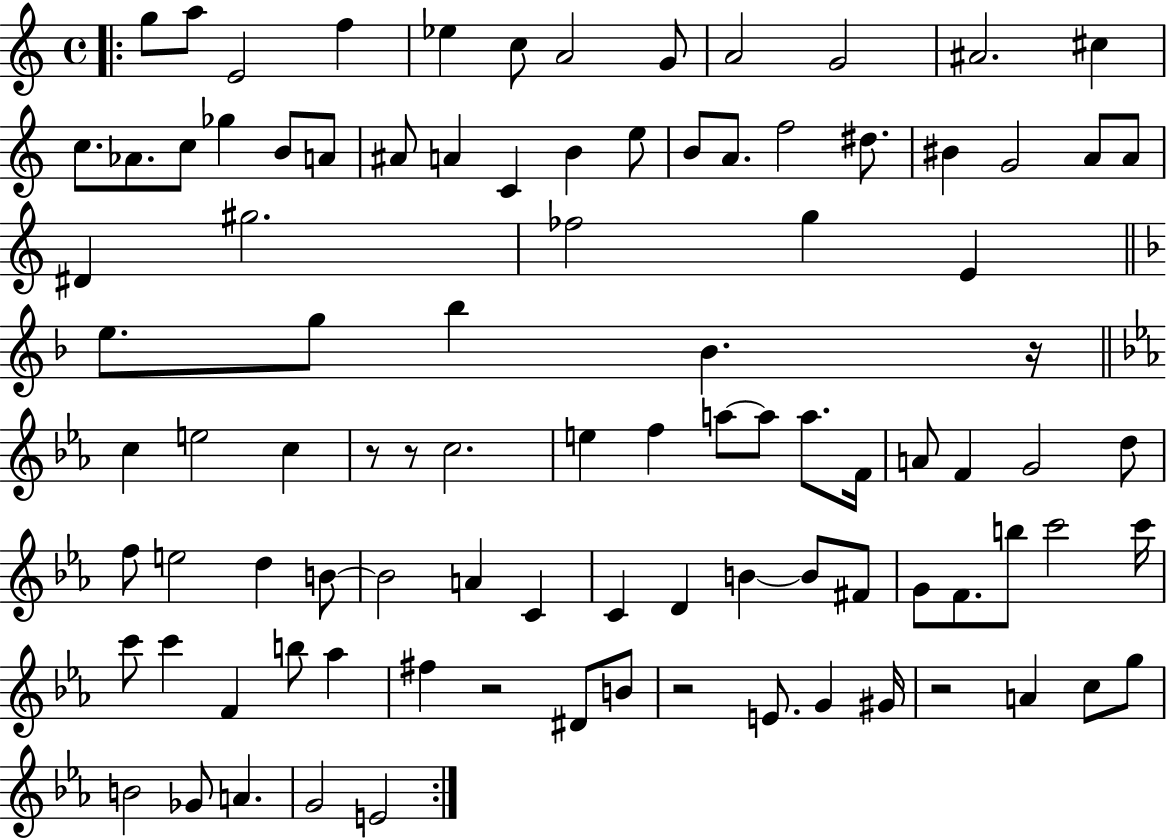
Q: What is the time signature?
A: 4/4